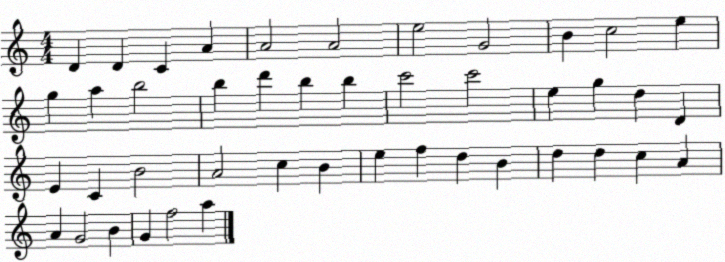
X:1
T:
M:4/4
L:1/8
K:C
D2 D2 C2 A2 | A4 A4 | e4 G4 | B2 c4 e2 |
g2 a2 b4 | b2 d'2 b2 b2 | c'4 c'4 | e2 g2 d2 D2 |
E2 C2 B4 | A4 c2 B2 | e2 f2 d2 B2 | d2 d2 c2 A2 |
A2 G4 B2 | G2 f4 a2 |]